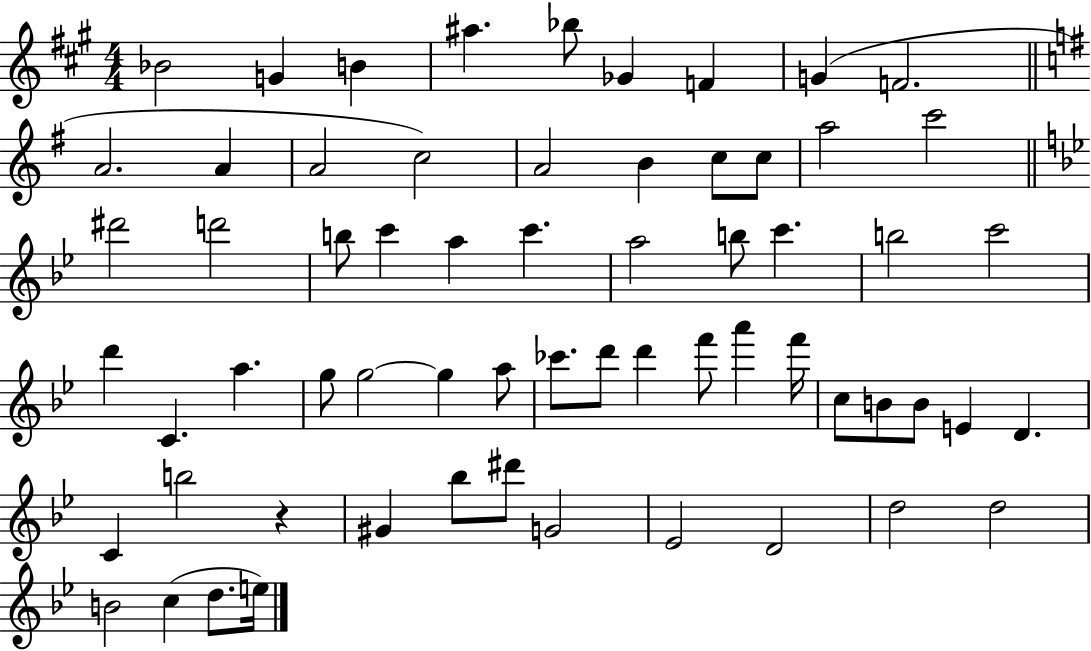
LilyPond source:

{
  \clef treble
  \numericTimeSignature
  \time 4/4
  \key a \major
  bes'2 g'4 b'4 | ais''4. bes''8 ges'4 f'4 | g'4( f'2. | \bar "||" \break \key g \major a'2. a'4 | a'2 c''2) | a'2 b'4 c''8 c''8 | a''2 c'''2 | \break \bar "||" \break \key g \minor dis'''2 d'''2 | b''8 c'''4 a''4 c'''4. | a''2 b''8 c'''4. | b''2 c'''2 | \break d'''4 c'4. a''4. | g''8 g''2~ g''4 a''8 | ces'''8. d'''8 d'''4 f'''8 a'''4 f'''16 | c''8 b'8 b'8 e'4 d'4. | \break c'4 b''2 r4 | gis'4 bes''8 dis'''8 g'2 | ees'2 d'2 | d''2 d''2 | \break b'2 c''4( d''8. e''16) | \bar "|."
}